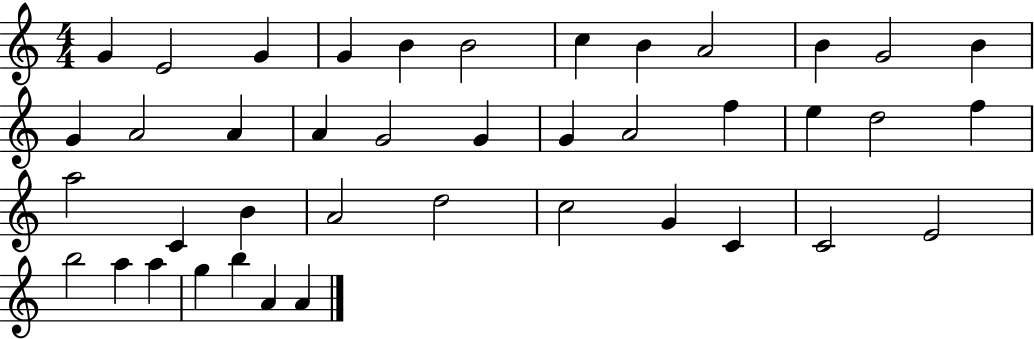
X:1
T:
M:4/4
L:1/8
K:C
G2 E4 G2 | G2 B2 B4 | c2 B2 A4 | B2 G4 B2 |
G2 A4 A2 | A2 G4 G2 | G2 A4 f2 | e2 d4 f2 |
a4 C2 B2 | A4 d4 | c4 G2 C2 | C4 E4 |
b4 a2 a2 | g2 b2 A2 A2 |]